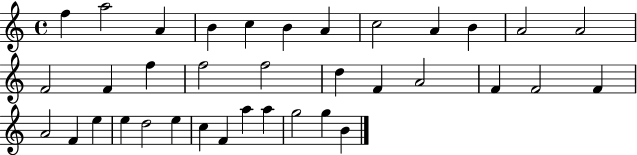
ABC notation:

X:1
T:
M:C
L:1/8
K:C
f2 a4 A2 | B2 c2 B2 A2 | c4 A2 B2 | A4 A4 |
F4 F2 f2 | f4 f4 | d2 F2 A4 | F2 F4 F2 |
A4 F2 e2 | e2 d4 e2 | c2 F2 a2 a2 | g4 g2 B2 |]